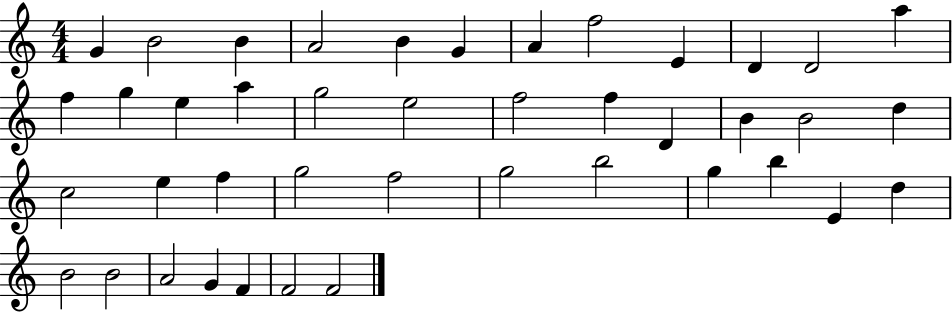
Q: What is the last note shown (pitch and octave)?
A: F4